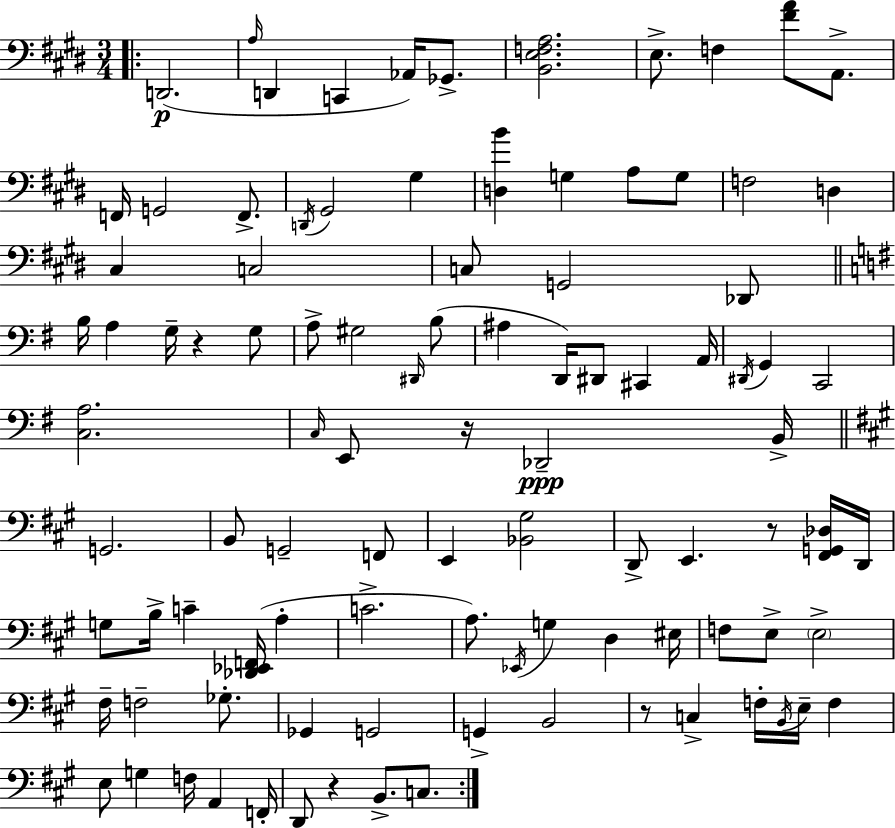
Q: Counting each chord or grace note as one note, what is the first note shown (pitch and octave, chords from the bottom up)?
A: D2